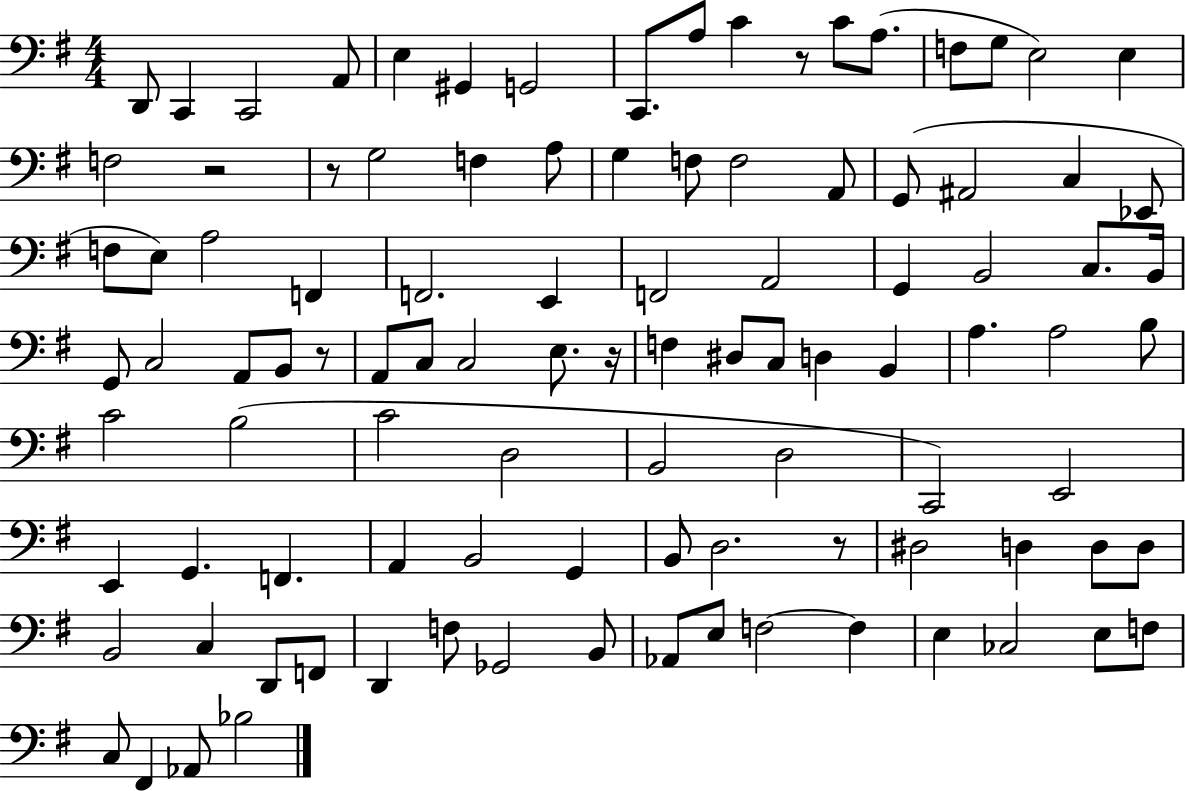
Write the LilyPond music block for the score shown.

{
  \clef bass
  \numericTimeSignature
  \time 4/4
  \key g \major
  d,8 c,4 c,2 a,8 | e4 gis,4 g,2 | c,8. a8 c'4 r8 c'8 a8.( | f8 g8 e2) e4 | \break f2 r2 | r8 g2 f4 a8 | g4 f8 f2 a,8 | g,8( ais,2 c4 ees,8 | \break f8 e8) a2 f,4 | f,2. e,4 | f,2 a,2 | g,4 b,2 c8. b,16 | \break g,8 c2 a,8 b,8 r8 | a,8 c8 c2 e8. r16 | f4 dis8 c8 d4 b,4 | a4. a2 b8 | \break c'2 b2( | c'2 d2 | b,2 d2 | c,2) e,2 | \break e,4 g,4. f,4. | a,4 b,2 g,4 | b,8 d2. r8 | dis2 d4 d8 d8 | \break b,2 c4 d,8 f,8 | d,4 f8 ges,2 b,8 | aes,8 e8 f2~ f4 | e4 ces2 e8 f8 | \break c8 fis,4 aes,8 bes2 | \bar "|."
}